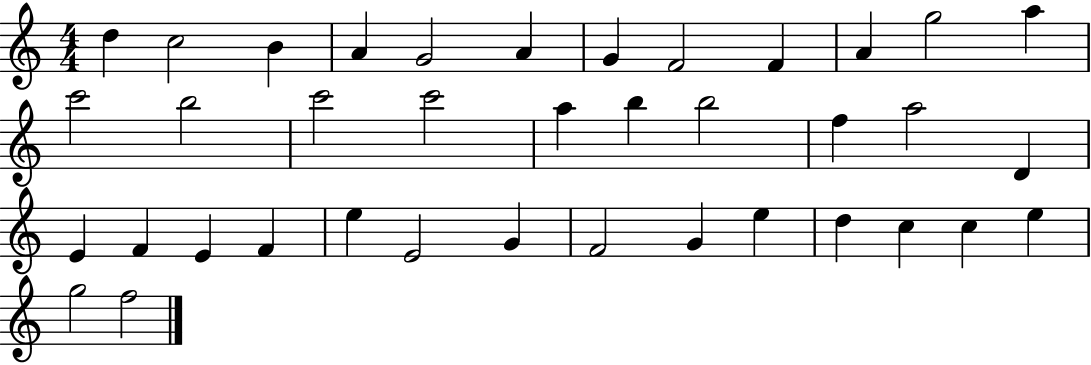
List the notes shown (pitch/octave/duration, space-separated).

D5/q C5/h B4/q A4/q G4/h A4/q G4/q F4/h F4/q A4/q G5/h A5/q C6/h B5/h C6/h C6/h A5/q B5/q B5/h F5/q A5/h D4/q E4/q F4/q E4/q F4/q E5/q E4/h G4/q F4/h G4/q E5/q D5/q C5/q C5/q E5/q G5/h F5/h